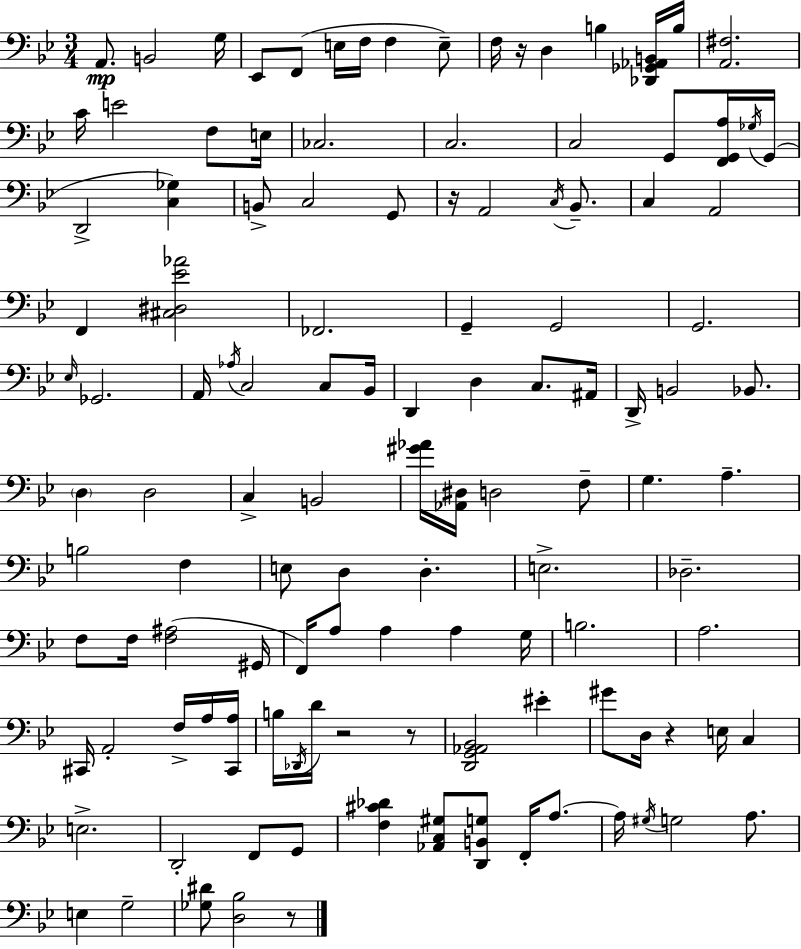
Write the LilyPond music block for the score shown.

{
  \clef bass
  \numericTimeSignature
  \time 3/4
  \key bes \major
  a,8.\mp b,2 g16 | ees,8 f,8( e16 f16 f4 e8--) | f16 r16 d4 b4 <des, ges, aes, b,>16 b16 | <a, fis>2. | \break c'16 e'2 f8 e16 | ces2. | c2. | c2 g,8 <f, g, a>16 \acciaccatura { ges16 } g,16( | \break d,2-> <c ges>4) | b,8-> c2 g,8 | r16 a,2 \acciaccatura { c16 } bes,8.-- | c4 a,2 | \break f,4 <cis dis ees' aes'>2 | fes,2. | g,4-- g,2 | g,2. | \break \grace { ees16 } ges,2. | a,16 \acciaccatura { aes16 } c2 c8 bes,16 | d,4 d4 c8. ais,16 | d,16-> b,2 bes,8. | \break \parenthesize d4 d2 | c4-> b,2 | <gis' aes'>16 <aes, dis>16 d2 f8-- | g4. a4.-- | \break b2 f4 | e8 d4 d4.-. | e2.-> | des2.-- | \break f8 f16 <f ais>2( gis,16 | f,16) a8 a4 a4 g16 | b2. | a2. | \break cis,16 a,2-. f16-> a16 <cis, a>16 | b16 \acciaccatura { des,16 } d'16 r2 r8 | <d, g, aes, bes,>2 eis'4-. | gis'8 d16 r4 e16 c4 | \break e2.-> | d,2-. f,8 g,8 | <f cis' des'>4 <aes, c gis>8 <d, b, g>8 f,16-. a8.~ | a16 \acciaccatura { gis16 } g2 a8. | \break e4 g2-- | <ges dis'>8 <d bes>2 r8 | \bar "|."
}